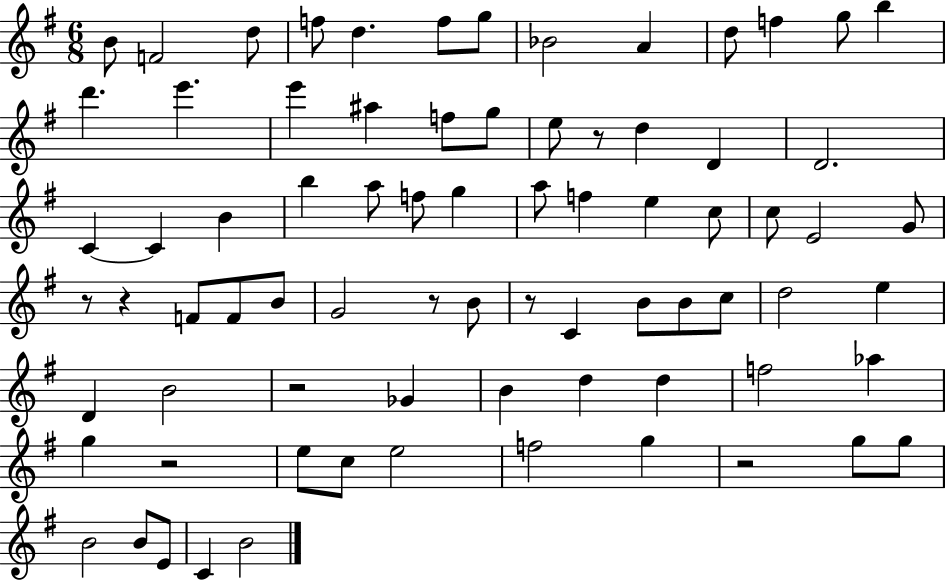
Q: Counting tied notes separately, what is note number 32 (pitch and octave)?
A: F5